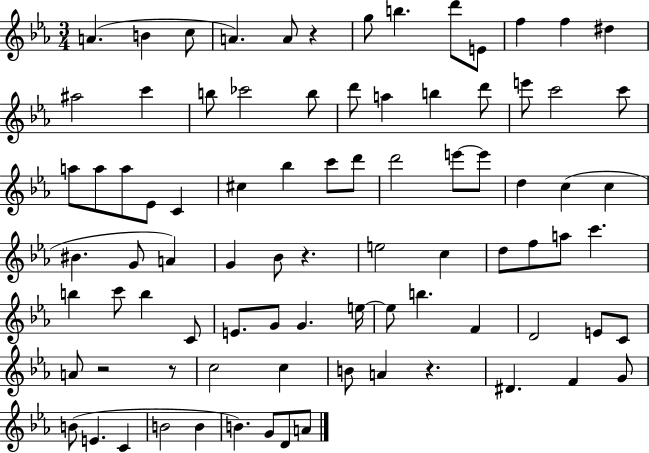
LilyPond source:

{
  \clef treble
  \numericTimeSignature
  \time 3/4
  \key ees \major
  a'4.( b'4 c''8 | a'4.) a'8 r4 | g''8 b''4. d'''8 e'8 | f''4 f''4 dis''4 | \break ais''2 c'''4 | b''8 ces'''2 b''8 | d'''8 a''4 b''4 d'''8 | e'''8 c'''2 c'''8 | \break a''8 a''8 a''8 ees'8 c'4 | cis''4 bes''4 c'''8 d'''8 | d'''2 e'''8~ e'''8 | d''4 c''4( c''4 | \break bis'4. g'8 a'4) | g'4 bes'8 r4. | e''2 c''4 | d''8 f''8 a''8 c'''4. | \break b''4 c'''8 b''4 c'8 | e'8. g'8 g'4. e''16~ | e''8 b''4. f'4 | d'2 e'8 c'8 | \break a'8 r2 r8 | c''2 c''4 | b'8 a'4 r4. | dis'4. f'4 g'8 | \break b'8( e'4. c'4 | b'2 b'4 | b'4.) g'8 d'8 a'8 | \bar "|."
}